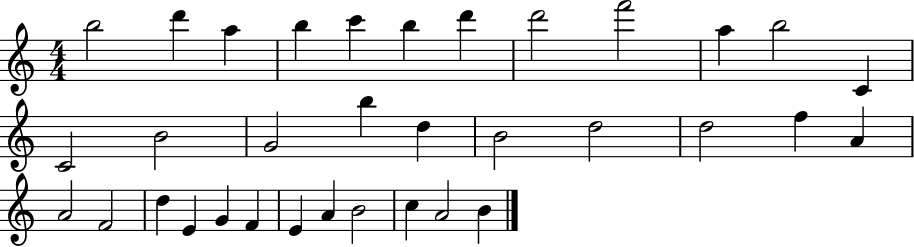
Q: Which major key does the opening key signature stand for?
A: C major